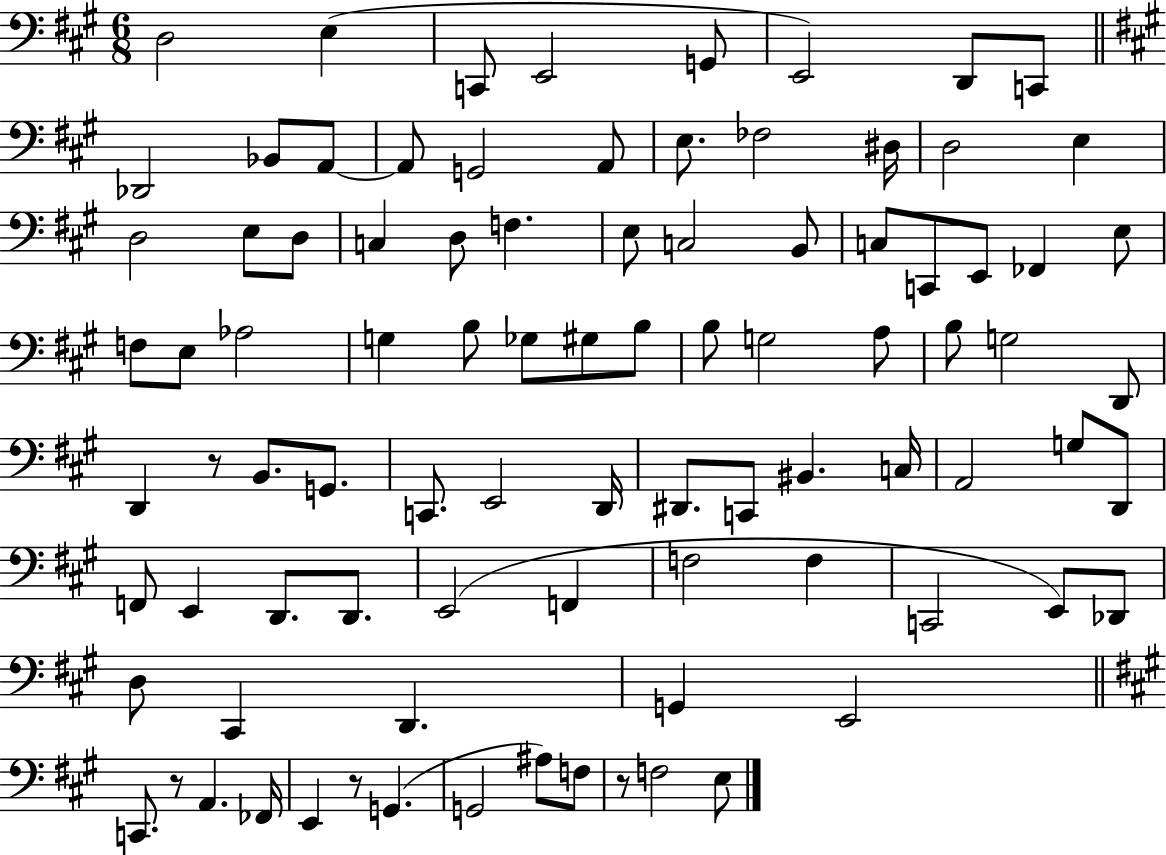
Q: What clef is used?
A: bass